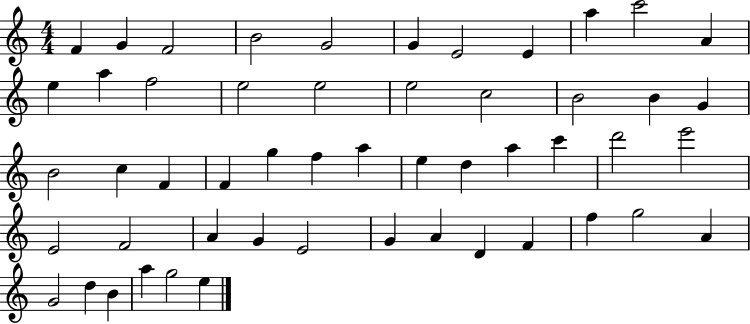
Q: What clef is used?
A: treble